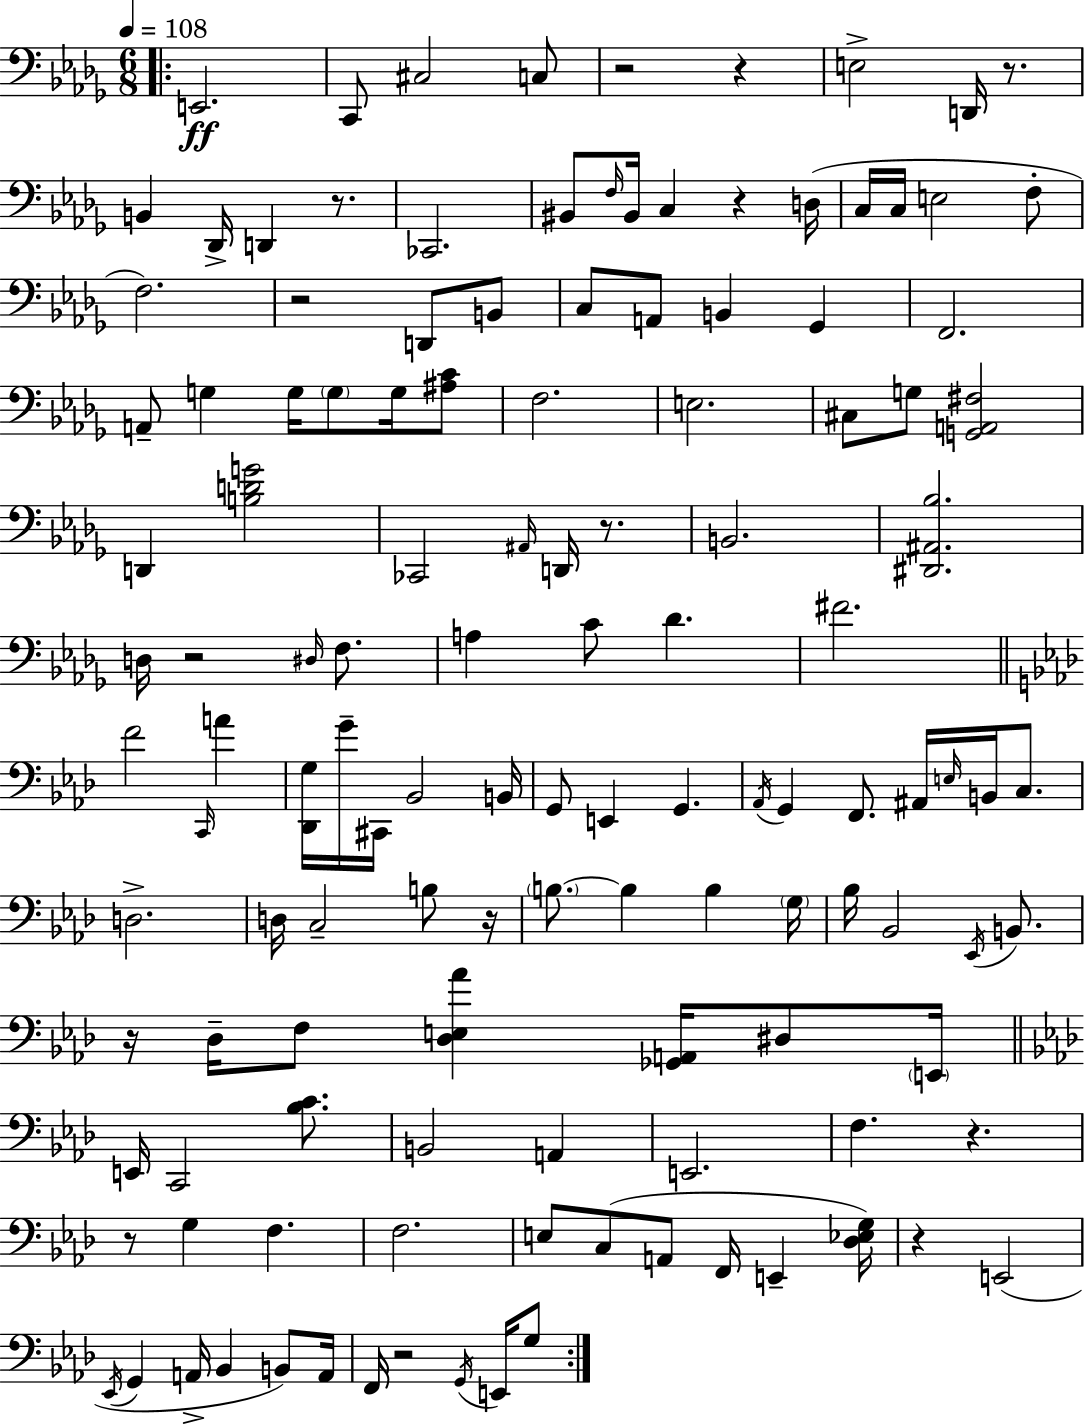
X:1
T:
M:6/8
L:1/8
Q:1/4=108
K:Bbm clef=bass
|: !ff!=E,,6 | C,, ^C,4 =C, | z4 z2 | !accent!=E,4 =D,,/2 z3/2 |
=B,,2 !accent!D,,/2 =D,,2 z3/2 | _C,,6 | ^B,, {F,/2} ^B,,/2 C,2 z2 (=D,/2 | C,/2 C,/2 =E,4 .F, |
F,6) | z4 =D,, =B,, | C, =A,, =B,,2 G,,2 | F,,6 |
!tenuto!=A,, =G,2 =G,/2 =G, =G,/2 [^A,C] | F,6 | =E,6 | ^C, =G, [=G,,=A,,^F,]4 |
=D,,2 [=B,=D=G]4 | _C,,4 {^A,,/2} =D,,/2 z3/2 | =B,,6 | [^D,,^A,,B,]6 |
=D,/2 z4 {^D,/2} F,3/2 | =A,2 C D3 | ^F6 ||
K:Ab clef=bass
F4 {C,,/2} =A2 | [D,,G,]/2 !tenuto!G/2 ^C,,/2 B,,4 =B,,/2 | G,, =E,,2 G,,3 | {/A,,/2} G,,2 F,,3/2 ^A,,/2 {=E,/2} =B,,/2 C,3/2 |
!accent!=D,6 | =D,/2 !tenuto!C,4 =B, z/2 | =B,3/2- =B,2 =B,2 G,/2 | B,/2 B,,4 {/E,,/2} =B,,3/2 |
z/2 !tenuto!D,/2 F, [D,=E,A]2 [_G,,=A,,]/2 ^D, =E,,/2 ||
K:Fm clef=bass
=E,,/2 C,,4 [B,C]3/2 | =B,,4 =A,,2 | =E,,6 | F,3 z3 |
z G,2 F,3 | F,6 | =E, (C, =A,, F,,/2 !tenuto!=E,,2 [D,_E,G,]/2) | z2 (=E,,4 |
{/E,,/2} G,,2 !accent!=A,,/2 B,,2 =B,,) =A,,/2 | F,,/2 z4 {/G,,/2} =E,,/2 G, :|